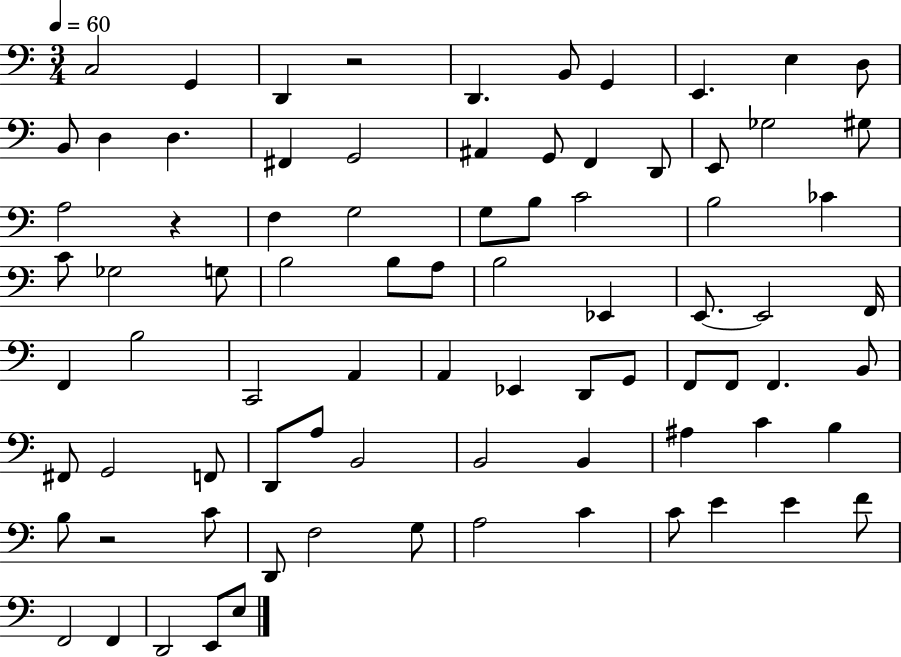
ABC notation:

X:1
T:
M:3/4
L:1/8
Q:1/4=60
K:C clef=bass
C,4 G,,2 | D,,2 z4 | D,,3 B,, G,,2 | E,,3 E,2 D, |
B,, D,2 D,3 | ^F,,2 G,,4 | ^A,,2 G,, F,,2 D,, | E,, _G,4 ^G, |
A,4 z2 | F,2 G,4 | G, B, C4 | B,4 _C2 |
C _G,4 =G, | B,4 B, A, | B,4 _E,,2 | E,,3/2- E,,4 F,,/2 |
F,,2 B,4 | C,,4 A,,2 | A,,2 _E,,2 D,, G,, | F,, F,, F,,3 B,, |
^F,, G,,4 =F,, | D,, A, B,,4 | B,,4 B,,2 | ^A,2 C2 B,2 |
B, z4 C | D,, F,4 G, | A,4 C2 | C E2 E2 F |
F,,4 F,,2 | D,,4 E,, E, |]